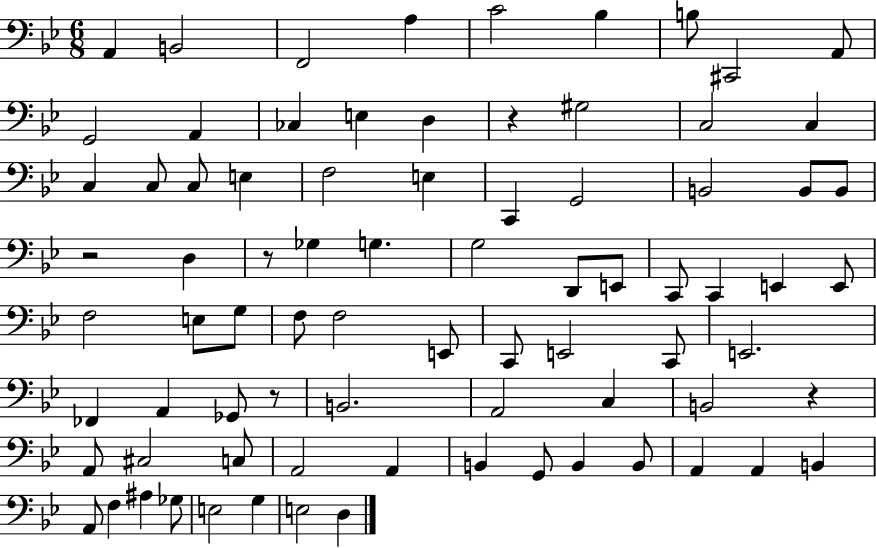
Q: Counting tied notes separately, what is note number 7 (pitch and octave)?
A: B3